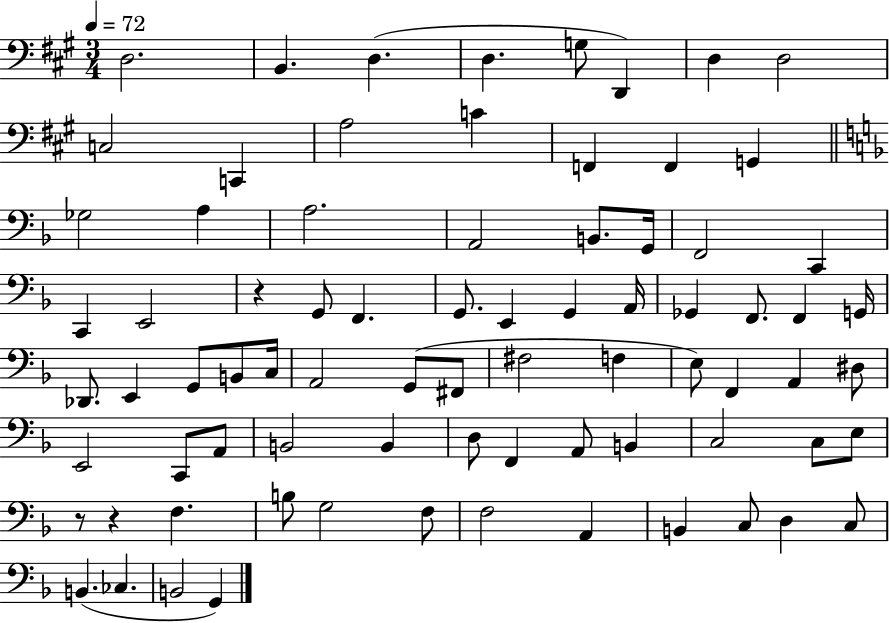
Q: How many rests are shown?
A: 3